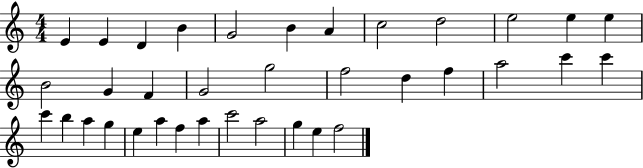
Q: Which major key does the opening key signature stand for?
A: C major